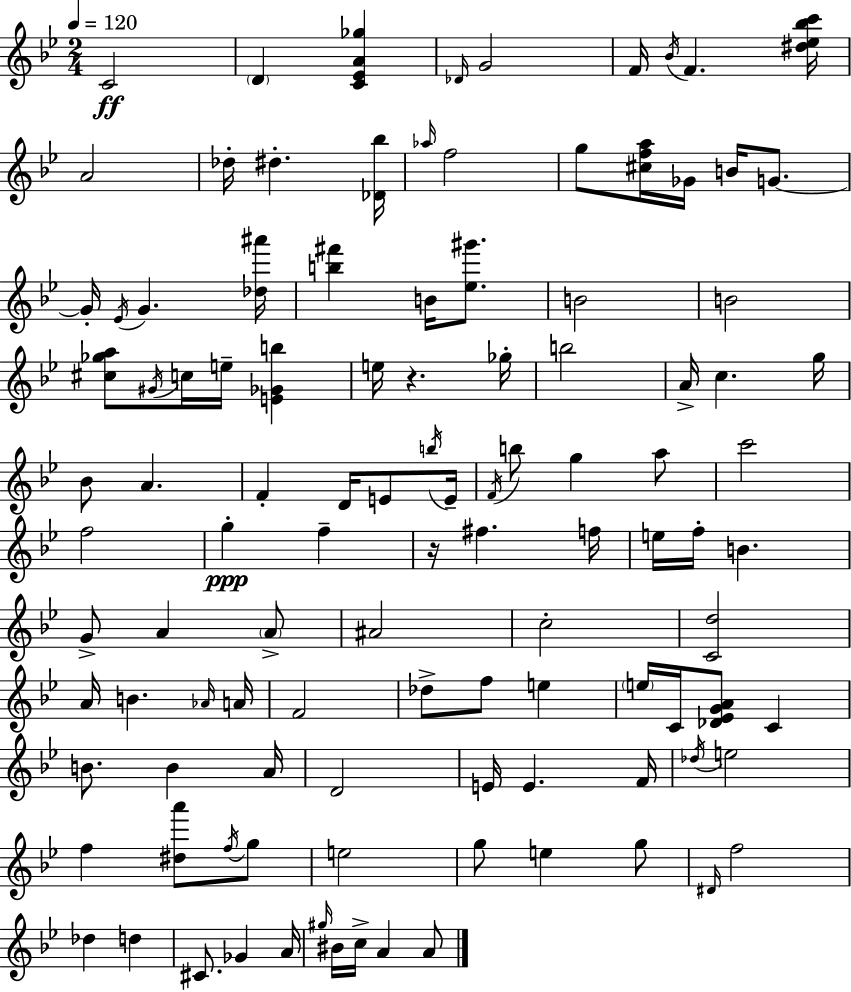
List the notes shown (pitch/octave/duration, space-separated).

C4/h D4/q [C4,Eb4,A4,Gb5]/q {Db4/s} G4/h F4/s {Bb4/s} F4/q. [D#5,Eb5,Bb5,C6]/s A4/h Db5/s D#5/q. [Db4,Bb5]/s {Ab5/s} F5/h G5/e [C#5,F5,A5]/s Gb4/s B4/s G4/e. G4/s {Eb4/s} G4/q. [Db5,A#6]/s [B5,F#6]/q B4/s [Eb5,G#6]/e. B4/h B4/h [C#5,Gb5,A5]/e {G#4/s} C5/s E5/s [E4,Gb4,B5]/q E5/s R/q. Gb5/s B5/h A4/s C5/q. G5/s Bb4/e A4/q. F4/q D4/s E4/e {B5/s} E4/s {F4/s} B5/e G5/q A5/e C6/h F5/h G5/q F5/q R/s F#5/q. F5/s E5/s F5/s B4/q. G4/e A4/q A4/e A#4/h C5/h [C4,D5]/h A4/s B4/q. {Ab4/s} A4/s F4/h Db5/e F5/e E5/q E5/s C4/s [Db4,Eb4,G4,A4]/e C4/q B4/e. B4/q A4/s D4/h E4/s E4/q. F4/s {Db5/s} E5/h F5/q [D#5,A6]/e {F5/s} G5/e E5/h G5/e E5/q G5/e {D#4/s} F5/h Db5/q D5/q C#4/e. Gb4/q A4/s {G#5/s} B#4/s C5/s A4/q A4/e